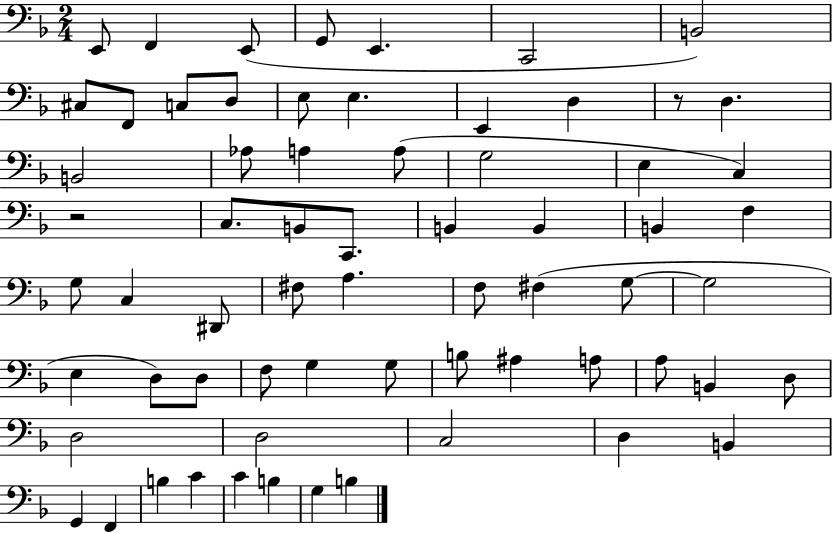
X:1
T:
M:2/4
L:1/8
K:F clef=bass
E,, F,,2 (E,, | G,, E,,3 | C,,4 | =B,,4) |
^C, F,, =C, D, | E, E,3 | E,,2 D,2 | z D,3 |
=B,,4 | _A, =A,2 (=A, | G,4 | E,2 C,2) |
z4 | C,3/2 =B,, C,,3/2 | =B,,2 =B,,2 | =B,,2 F,2 |
G, C,2 ^D,, | ^F, A,3 | F, (^F,2 G,- | G,4 |
E,2 D,) D, | F, G,2 G, | =B, ^A,2 =A, | A, =B,,2 D, |
D,4 | D,4 | C,4 | D,2 =B,,2 |
G,,2 F,,2 | =B,2 C2 | C2 =B,2 | G,2 =B,2 |]